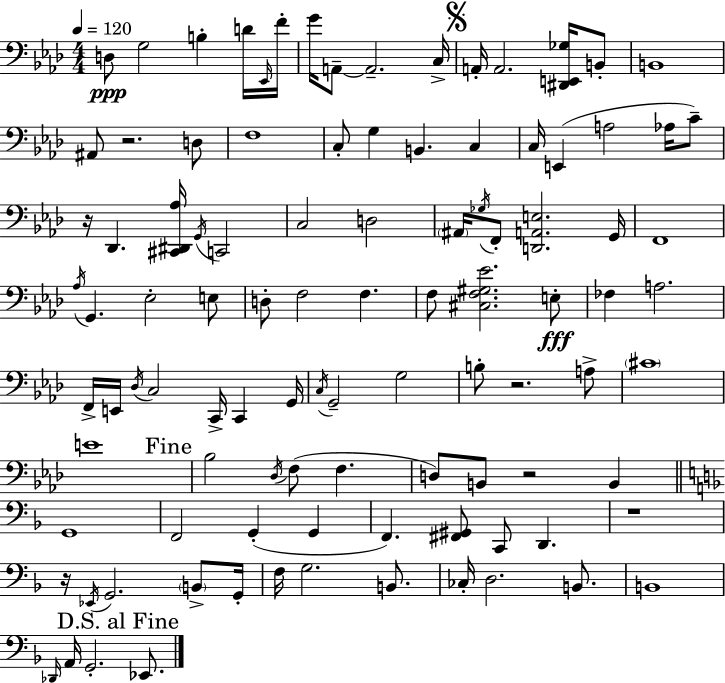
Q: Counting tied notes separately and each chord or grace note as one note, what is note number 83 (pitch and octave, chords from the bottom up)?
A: B2